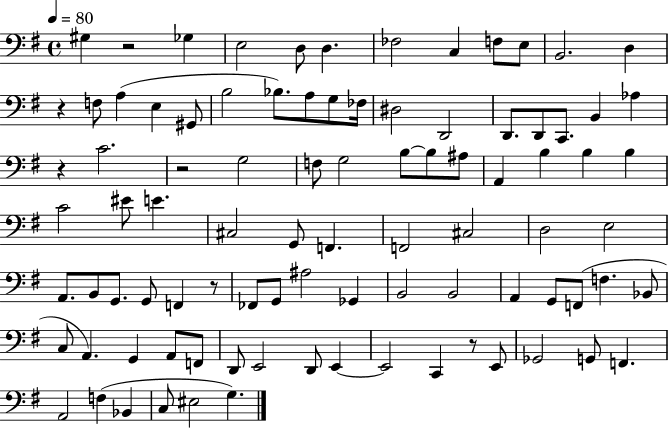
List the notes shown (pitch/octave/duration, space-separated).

G#3/q R/h Gb3/q E3/h D3/e D3/q. Fb3/h C3/q F3/e E3/e B2/h. D3/q R/q F3/e A3/q E3/q G#2/e B3/h Bb3/e. A3/e G3/e Fb3/s D#3/h D2/h D2/e. D2/e C2/e. B2/q Ab3/q R/q C4/h. R/h G3/h F3/e G3/h B3/e B3/e A#3/e A2/q B3/q B3/q B3/q C4/h E#4/e E4/q. C#3/h G2/e F2/q. F2/h C#3/h D3/h E3/h A2/e. B2/e G2/e. G2/e F2/q R/e Fb2/e G2/e A#3/h Gb2/q B2/h B2/h A2/q G2/e F2/e F3/q. Bb2/e C3/e A2/q. G2/q A2/e F2/e D2/e E2/h D2/e E2/q E2/h C2/q R/e E2/e Gb2/h G2/e F2/q. A2/h F3/q Bb2/q C3/e E#3/h G3/q.